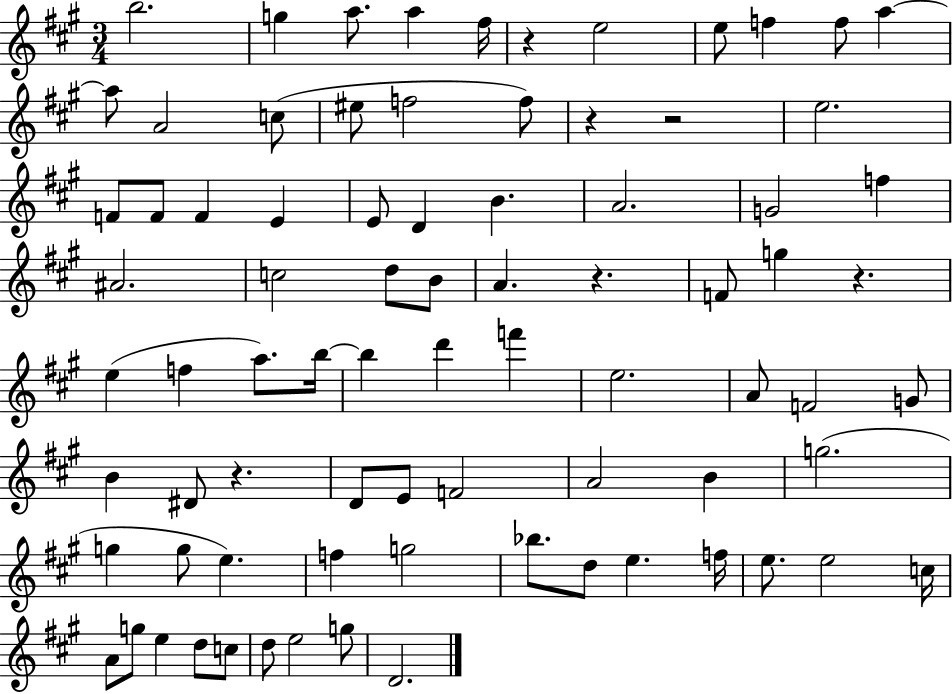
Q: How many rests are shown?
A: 6